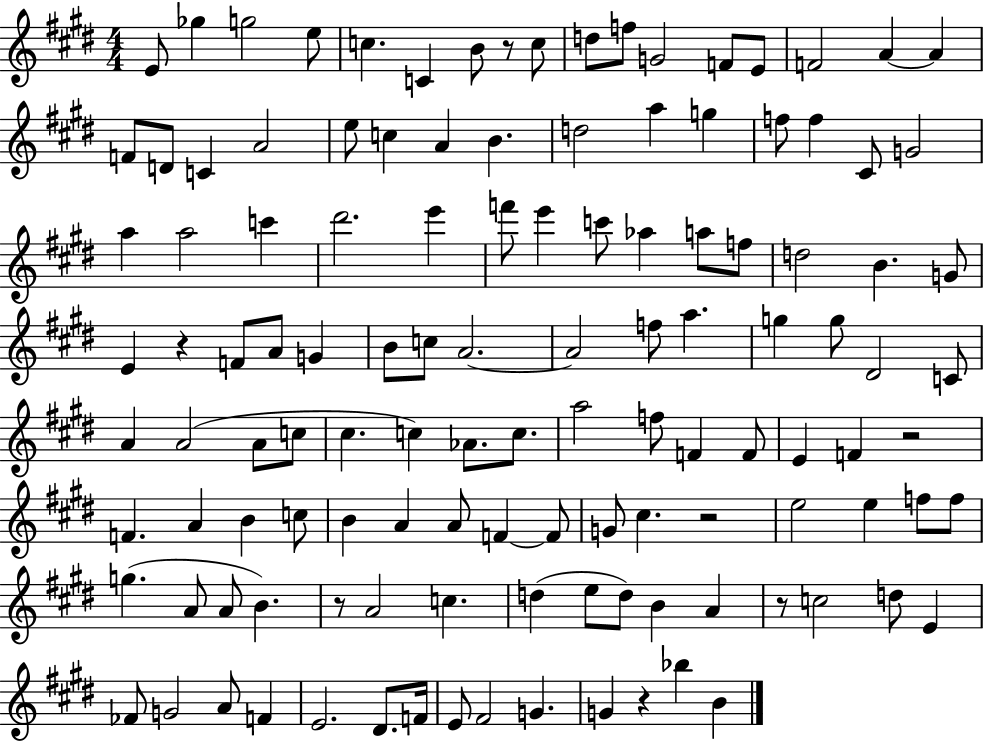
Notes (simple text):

E4/e Gb5/q G5/h E5/e C5/q. C4/q B4/e R/e C5/e D5/e F5/e G4/h F4/e E4/e F4/h A4/q A4/q F4/e D4/e C4/q A4/h E5/e C5/q A4/q B4/q. D5/h A5/q G5/q F5/e F5/q C#4/e G4/h A5/q A5/h C6/q D#6/h. E6/q F6/e E6/q C6/e Ab5/q A5/e F5/e D5/h B4/q. G4/e E4/q R/q F4/e A4/e G4/q B4/e C5/e A4/h. A4/h F5/e A5/q. G5/q G5/e D#4/h C4/e A4/q A4/h A4/e C5/e C#5/q. C5/q Ab4/e. C5/e. A5/h F5/e F4/q F4/e E4/q F4/q R/h F4/q. A4/q B4/q C5/e B4/q A4/q A4/e F4/q F4/e G4/e C#5/q. R/h E5/h E5/q F5/e F5/e G5/q. A4/e A4/e B4/q. R/e A4/h C5/q. D5/q E5/e D5/e B4/q A4/q R/e C5/h D5/e E4/q Fb4/e G4/h A4/e F4/q E4/h. D#4/e. F4/s E4/e F#4/h G4/q. G4/q R/q Bb5/q B4/q